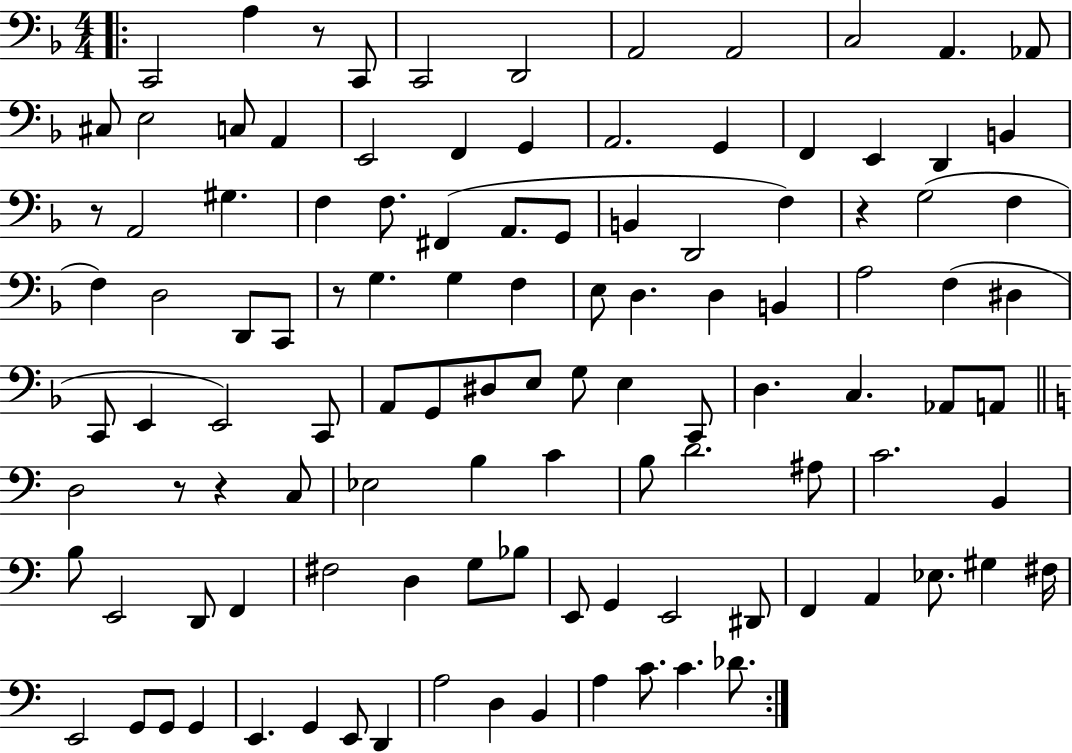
C2/h A3/q R/e C2/e C2/h D2/h A2/h A2/h C3/h A2/q. Ab2/e C#3/e E3/h C3/e A2/q E2/h F2/q G2/q A2/h. G2/q F2/q E2/q D2/q B2/q R/e A2/h G#3/q. F3/q F3/e. F#2/q A2/e. G2/e B2/q D2/h F3/q R/q G3/h F3/q F3/q D3/h D2/e C2/e R/e G3/q. G3/q F3/q E3/e D3/q. D3/q B2/q A3/h F3/q D#3/q C2/e E2/q E2/h C2/e A2/e G2/e D#3/e E3/e G3/e E3/q C2/e D3/q. C3/q. Ab2/e A2/e D3/h R/e R/q C3/e Eb3/h B3/q C4/q B3/e D4/h. A#3/e C4/h. B2/q B3/e E2/h D2/e F2/q F#3/h D3/q G3/e Bb3/e E2/e G2/q E2/h D#2/e F2/q A2/q Eb3/e. G#3/q F#3/s E2/h G2/e G2/e G2/q E2/q. G2/q E2/e D2/q A3/h D3/q B2/q A3/q C4/e. C4/q. Db4/e.